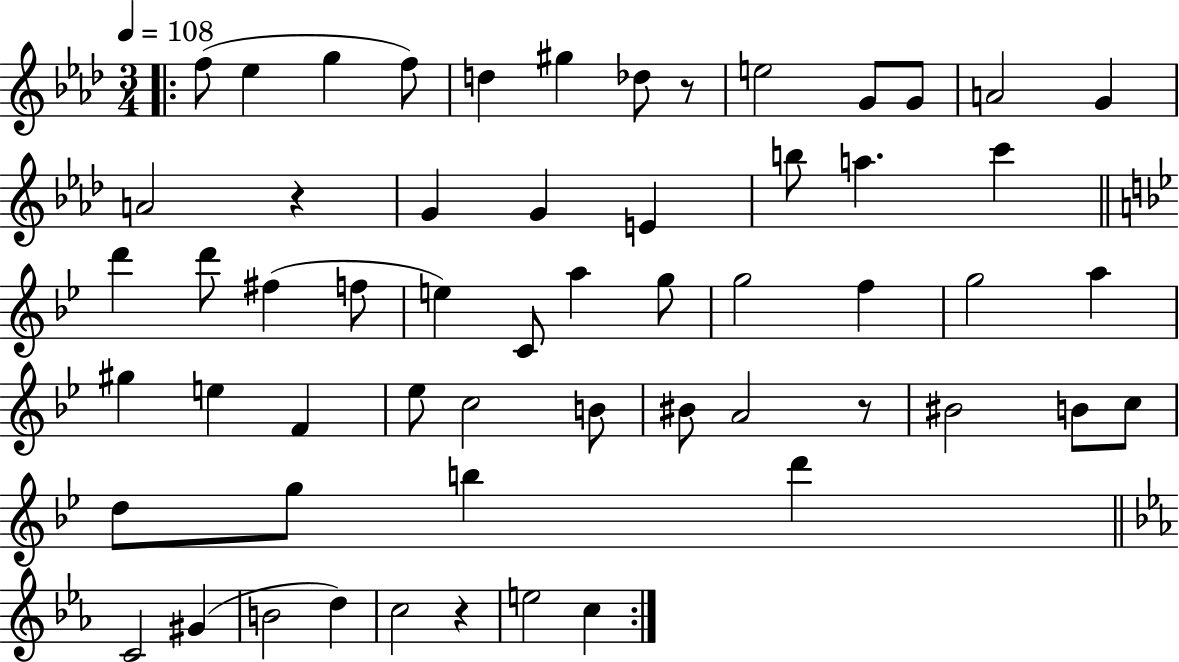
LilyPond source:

{
  \clef treble
  \numericTimeSignature
  \time 3/4
  \key aes \major
  \tempo 4 = 108
  \repeat volta 2 { \bar ".|:" f''8( ees''4 g''4 f''8) | d''4 gis''4 des''8 r8 | e''2 g'8 g'8 | a'2 g'4 | \break a'2 r4 | g'4 g'4 e'4 | b''8 a''4. c'''4 | \bar "||" \break \key g \minor d'''4 d'''8 fis''4( f''8 | e''4) c'8 a''4 g''8 | g''2 f''4 | g''2 a''4 | \break gis''4 e''4 f'4 | ees''8 c''2 b'8 | bis'8 a'2 r8 | bis'2 b'8 c''8 | \break d''8 g''8 b''4 d'''4 | \bar "||" \break \key c \minor c'2 gis'4( | b'2 d''4) | c''2 r4 | e''2 c''4 | \break }
}